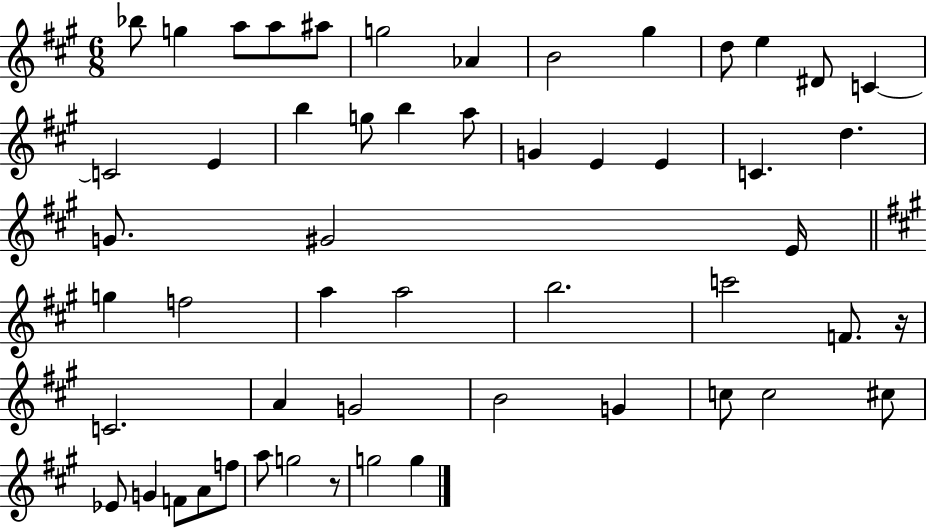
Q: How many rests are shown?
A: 2